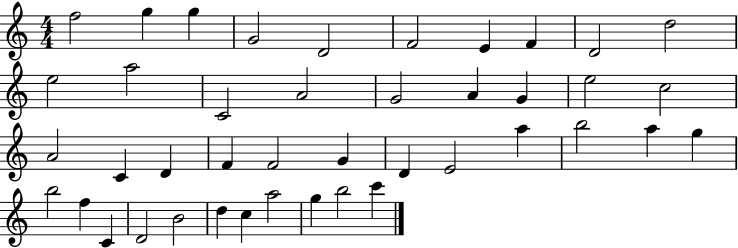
X:1
T:
M:4/4
L:1/8
K:C
f4 g2 g2 | G4 D4 | F4 E2 F2 | D4 d4 |
e4 a4 | C4 A4 | G4 A2 G2 | e4 c4 |
A4 C2 D2 | F2 F4 G2 | D2 E4 a2 | b4 a2 g2 |
b4 f2 C2 | D4 B4 | d2 c2 a4 | g2 b4 c'2 |]